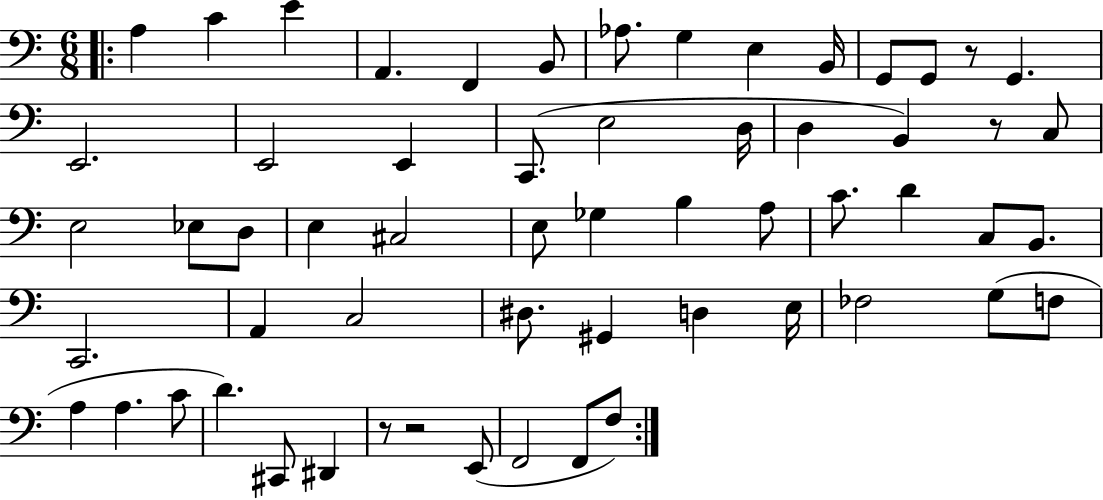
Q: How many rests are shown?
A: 4